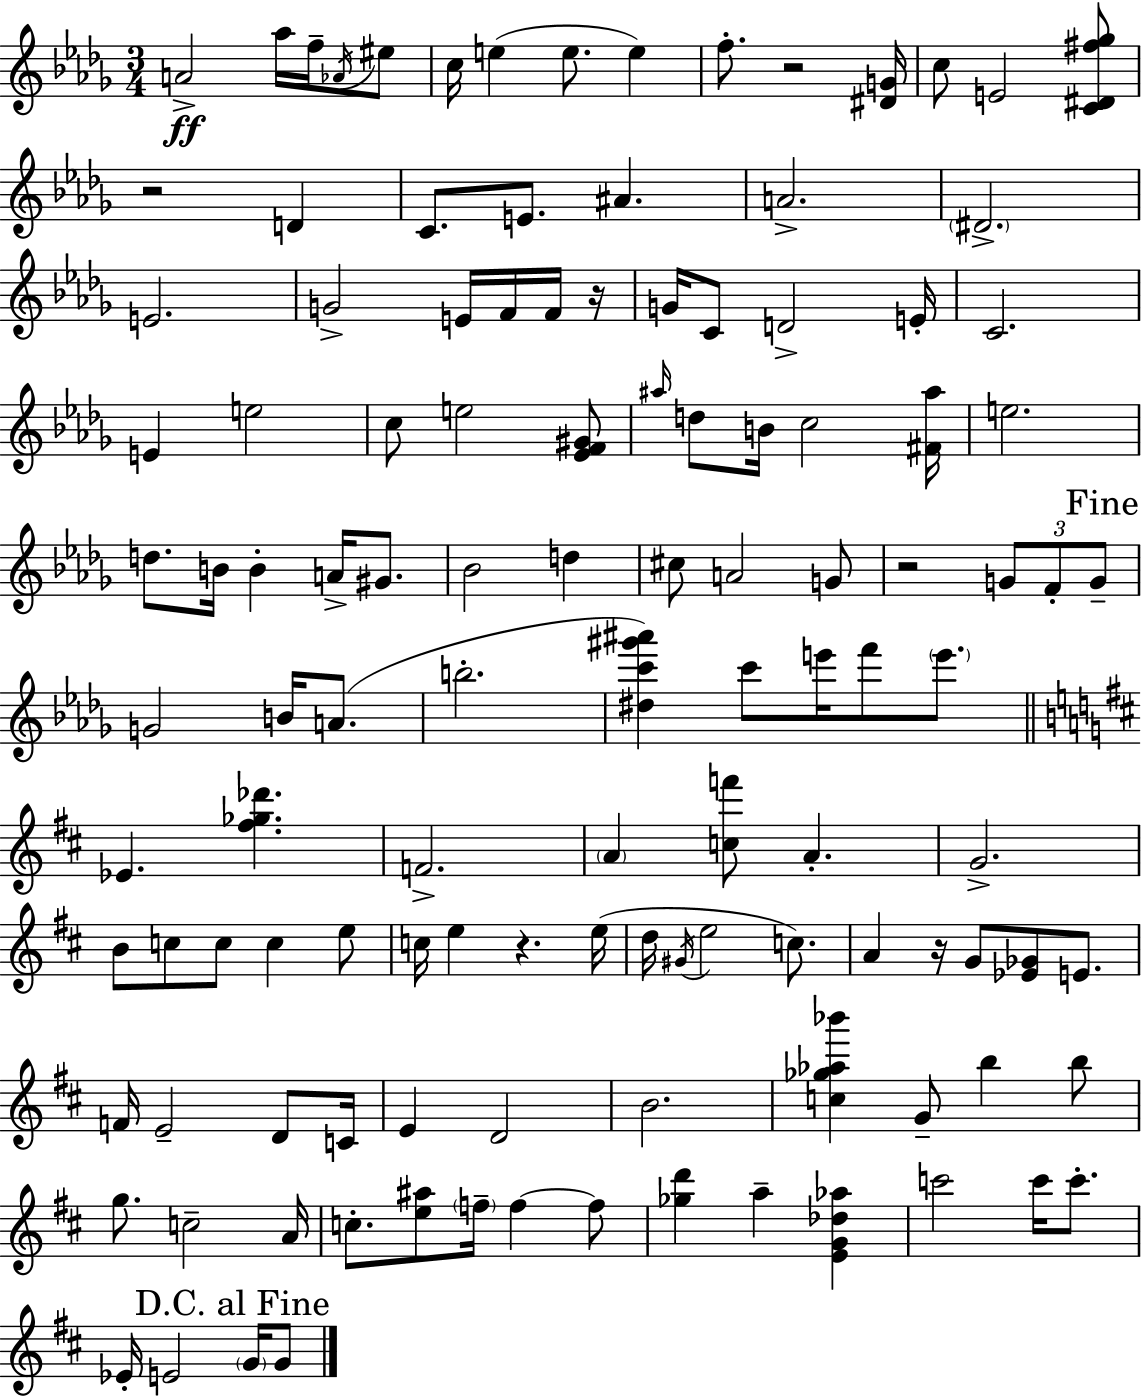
{
  \clef treble
  \numericTimeSignature
  \time 3/4
  \key bes \minor
  a'2->\ff aes''16 f''16-- \acciaccatura { aes'16 } eis''8 | c''16 e''4( e''8. e''4) | f''8.-. r2 <dis' g'>16 | c''8 e'2 <c' dis' fis'' ges''>8 | \break r2 d'4 | c'8. e'8. ais'4. | a'2.-> | \parenthesize dis'2.-> | \break e'2. | g'2-> e'16 f'16 f'16 r16 | g'16 c'8 d'2-> e'16-. | c'2. | \break e'4 e''2 | c''8 e''2 <ees' f' gis'>8 | \grace { ais''16 } d''8 b'16 c''2 <fis' ais''>16 | e''2. | \break d''8. b'16 b'4-. a'16-> gis'8. | bes'2 d''4 | cis''8 a'2 g'8 | r2 \tuplet 3/2 { g'8 f'8-. g'8-- } | \break \once \override Score.RehearsalMark.break-visibility = #begin-of-line-invisible \once \override Score.RehearsalMark.self-alignment-X = #RIGHT \mark "Fine" g'2 b'16 a'8.( | b''2.-. | <dis'' c''' gis''' ais'''>4) c'''8 e'''16 f'''8 \parenthesize e'''8. | \bar "||" \break \key d \major ees'4. <fis'' ges'' des'''>4. | f'2.-> | \parenthesize a'4 <c'' f'''>8 a'4.-. | g'2.-> | \break b'8 c''8 c''8 c''4 e''8 | c''16 e''4 r4. e''16( | d''16 \acciaccatura { gis'16 } e''2 c''8.) | a'4 r16 g'8 <ees' ges'>8 e'8. | \break f'16 e'2-- d'8 c'16 | e'4 d'2 | b'2. | <c'' ges'' aes'' bes'''>4 g'8-- b''4 b''8 | \break g''8. c''2-- a'16 | c''8.-. <e'' ais''>8 \parenthesize f''16-- f''4~ f''8 | <ges'' d'''>4 a''4-- <e' g' des'' aes''>4 | c'''2 c'''16 c'''8.-. | \break ees'16-. e'2 \parenthesize g'16 g'8 | \once \override Score.RehearsalMark.break-visibility = #begin-of-line-invisible \once \override Score.RehearsalMark.self-alignment-X = #RIGHT \mark "D.C. al Fine" \bar "|."
}